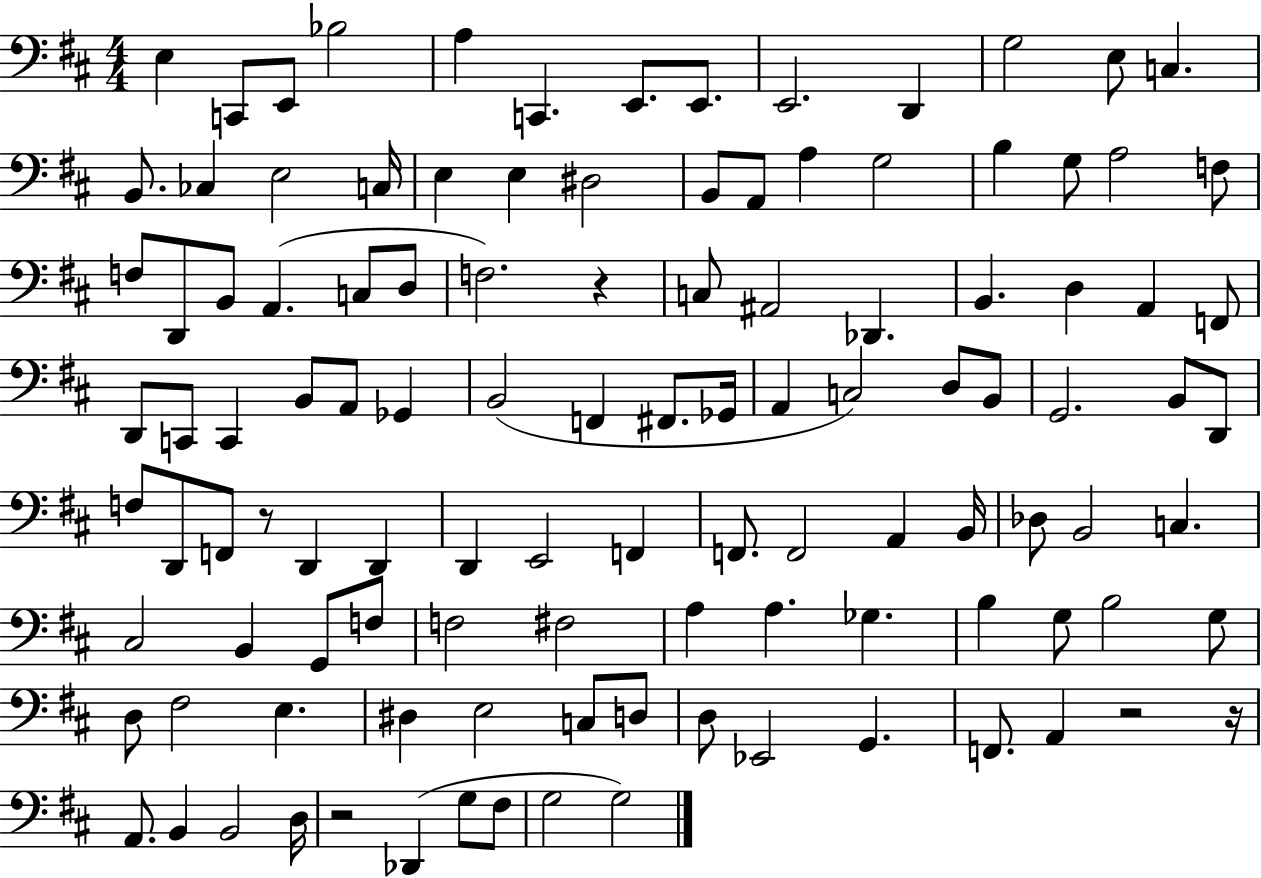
X:1
T:
M:4/4
L:1/8
K:D clef=bass
E,2 =C,, E,, _B,4 | A,2 =C,,3 E,,3/2 E,,3/2 | E,,6 D,,2 | G,4 E, =C,3 |
B,,3/2 _C,2 E,4 =C,/2 | E,2 E,2 ^D,4 | B,, A,, A,2 G,4 | B,2 G, A,4 =F, |
=F, D,, B,, (A,,3 =C, D, | =F,6) z2 | =C, ^A,,4 _D,,3 | B,,3 D,2 A,,2 =F,, |
D,, =C,, =C,,2 B,, A,, _G,,2 | (B,,4 =F,,2 ^F,,3/2 _G,,/2 | A,,2 =C,4) D, B,, | G,,6 B,, D,, |
=F, D,, =F,, z D,,2 D,,2 | D,,2 E,,4 =F,,2 | =F,,3/2 =F,,4 A,,2 B,,/2 | _D, B,,4 =C,3 |
C,4 B,,2 G,, =F, | =F,4 ^F,4 | A,2 A,3 _G,3 | B,2 G, B,4 G, |
D, F,4 E,3 | ^D,2 E,4 =C, =D, | D, _E,,4 G,,3 | =F,,3/2 A,,2 z4 z/2 |
A,,3/2 B,,2 B,,4 D,/2 | z4 (_D,,2 G, F, | G,4 G,4) |]